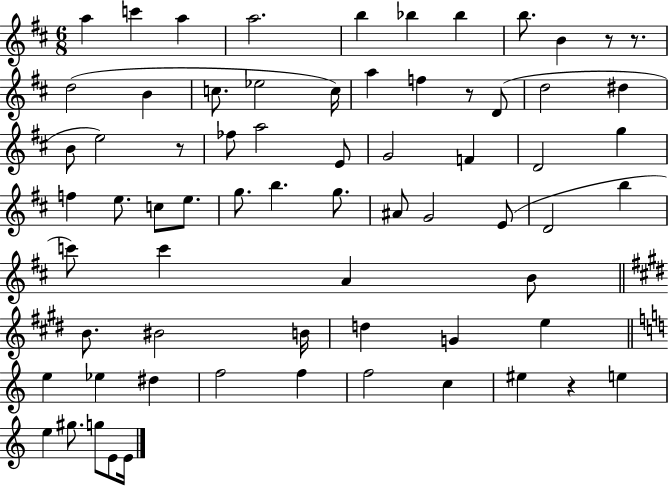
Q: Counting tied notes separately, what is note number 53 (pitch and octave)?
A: D#5